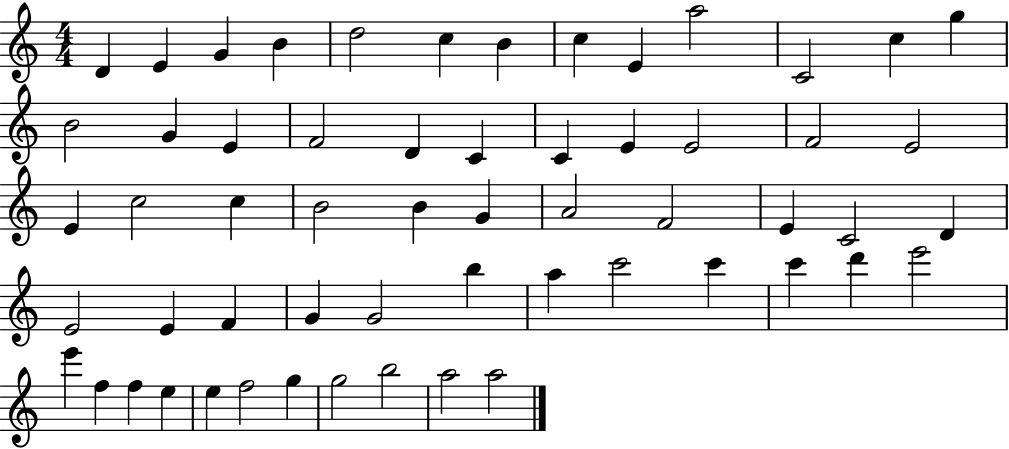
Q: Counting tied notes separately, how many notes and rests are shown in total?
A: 58